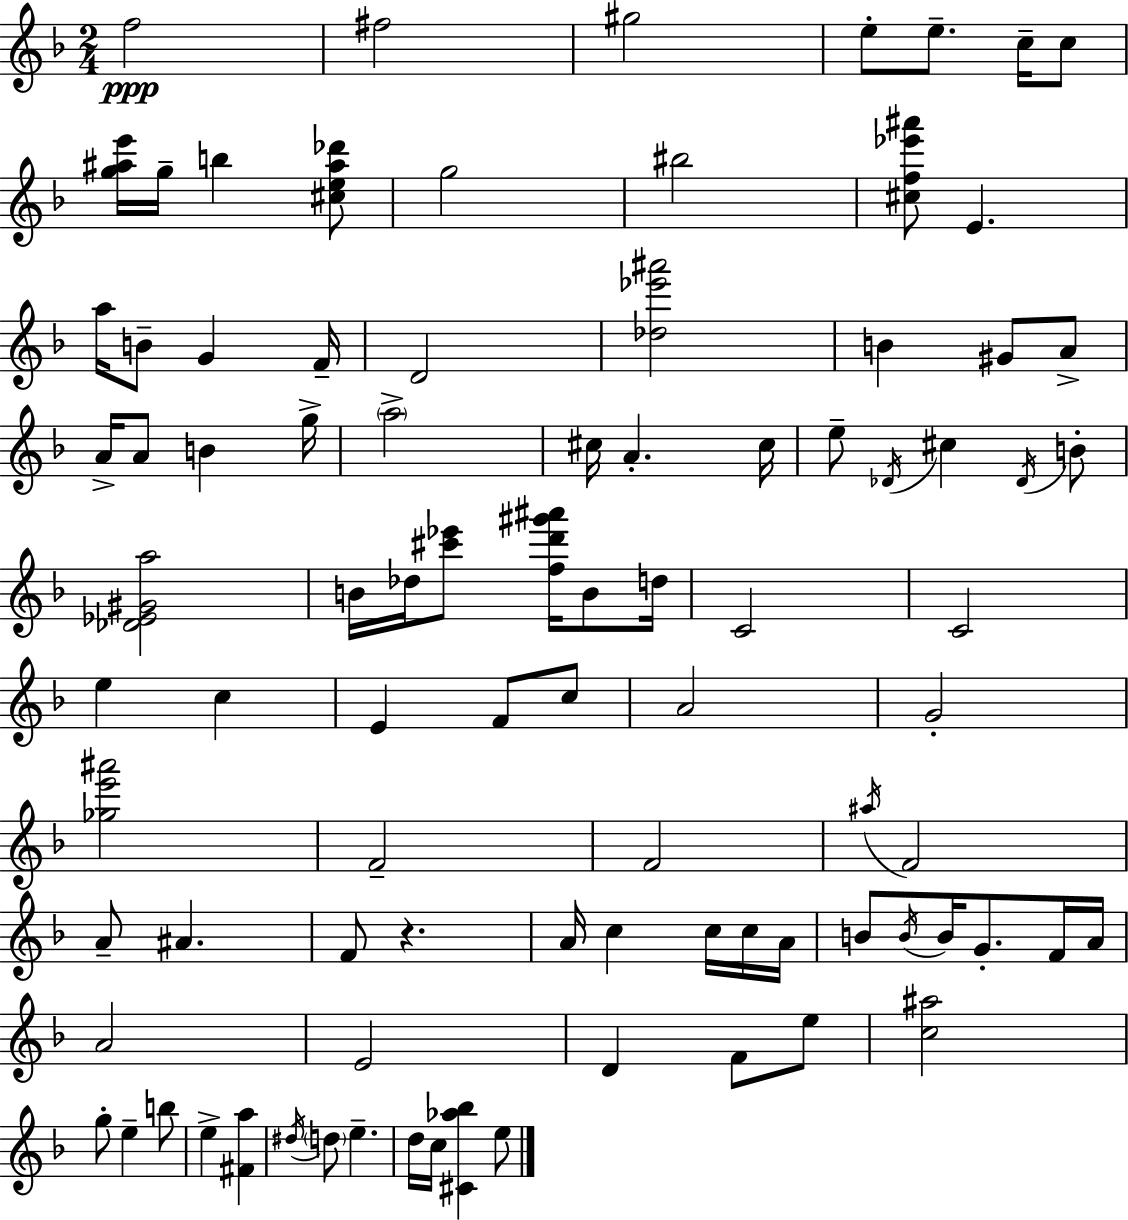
F5/h F#5/h G#5/h E5/e E5/e. C5/s C5/e [G5,A#5,E6]/s G5/s B5/q [C#5,E5,A#5,Db6]/e G5/h B#5/h [C#5,F5,Eb6,A#6]/e E4/q. A5/s B4/e G4/q F4/s D4/h [Db5,Eb6,A#6]/h B4/q G#4/e A4/e A4/s A4/e B4/q G5/s A5/h C#5/s A4/q. C#5/s E5/e {Db4/s} C#5/q {Db4/s} B4/e [Db4,Eb4,G#4,A5]/h B4/s Db5/s [C#6,Eb6]/e [F5,D6,G#6,A#6]/s B4/e D5/s C4/h C4/h E5/q C5/q E4/q F4/e C5/e A4/h G4/h [Gb5,E6,A#6]/h F4/h F4/h {A#5/s} F4/h A4/e A#4/q. F4/e R/q. A4/s C5/q C5/s C5/s A4/s B4/e {B4/s} B4/s G4/e. F4/s A4/s A4/h E4/h D4/q F4/e E5/e [C5,A#5]/h G5/e E5/q B5/e E5/q [F#4,A5]/q {D#5/s} D5/e E5/q. D5/s C5/s [C#4,Ab5,Bb5]/q E5/e